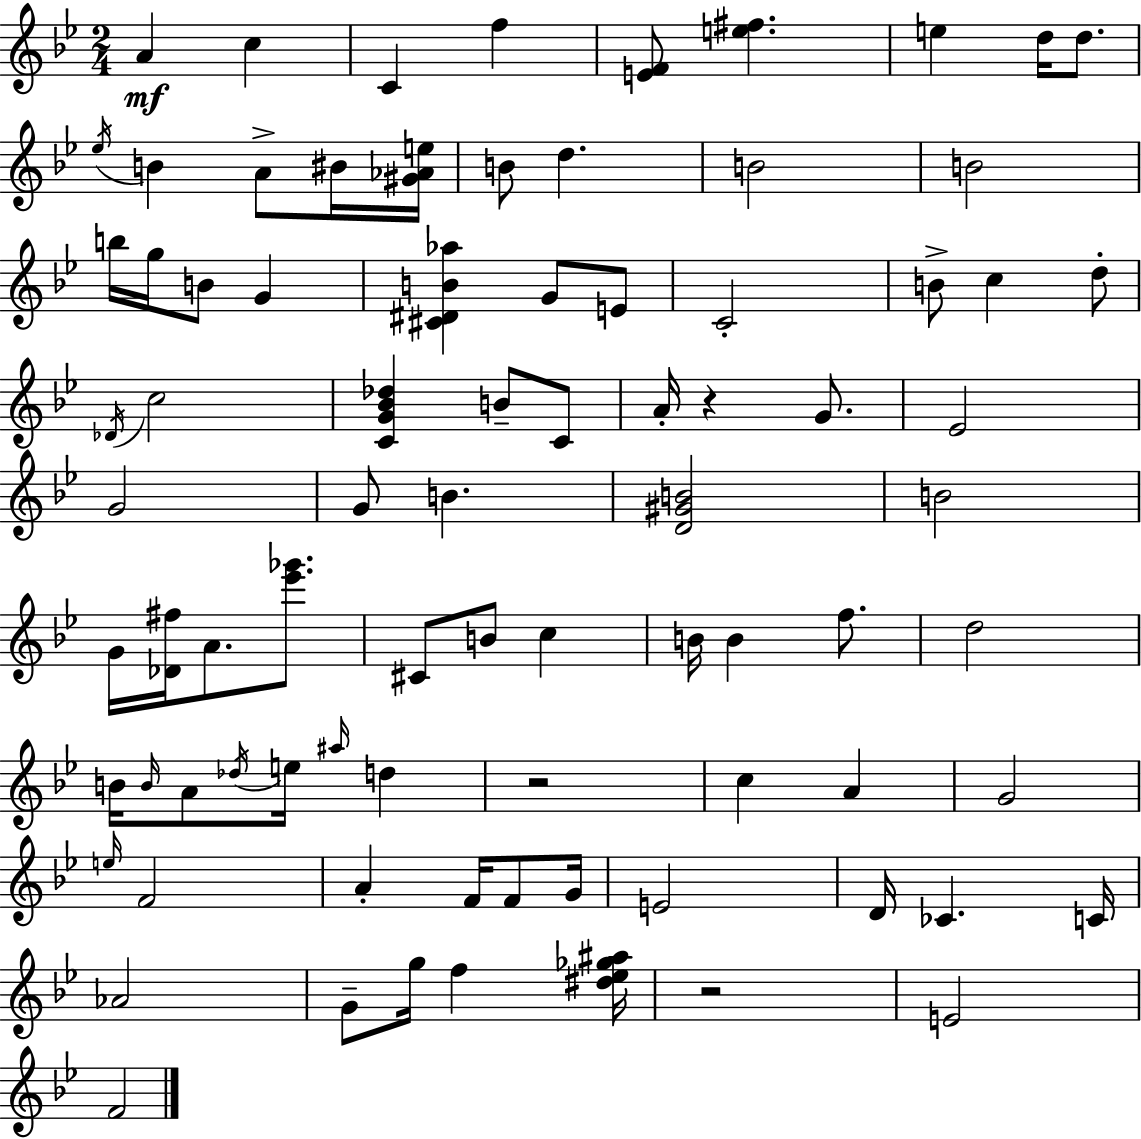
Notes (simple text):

A4/q C5/q C4/q F5/q [E4,F4]/e [E5,F#5]/q. E5/q D5/s D5/e. {Eb5/s} B4/q A4/e B#4/s [G#4,Ab4,E5]/s B4/e D5/q. B4/h B4/h B5/s G5/s B4/e G4/q [C#4,D#4,B4,Ab5]/q G4/e E4/e C4/h B4/e C5/q D5/e {Db4/s} C5/h [C4,G4,Bb4,Db5]/q B4/e C4/e A4/s R/q G4/e. Eb4/h G4/h G4/e B4/q. [D4,G#4,B4]/h B4/h G4/s [Db4,F#5]/s A4/e. [Eb6,Gb6]/e. C#4/e B4/e C5/q B4/s B4/q F5/e. D5/h B4/s {B4/s} A4/e {Db5/s} E5/s {A#5/s} D5/q R/h C5/q A4/q G4/h {E5/s} F4/h A4/q F4/s F4/e G4/s E4/h D4/s Cb4/q. C4/s Ab4/h G4/e G5/s F5/q [D#5,Eb5,Gb5,A#5]/s R/h E4/h F4/h